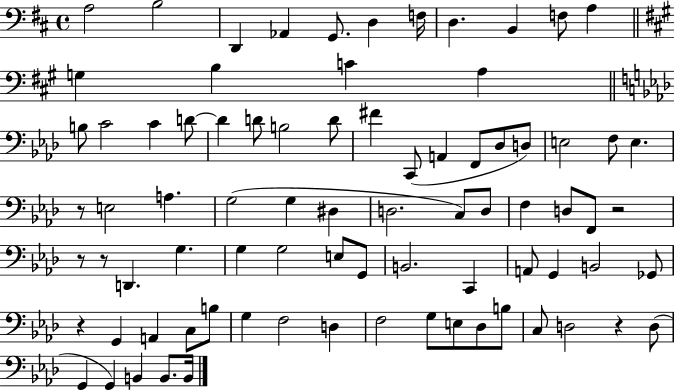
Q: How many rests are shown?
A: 6